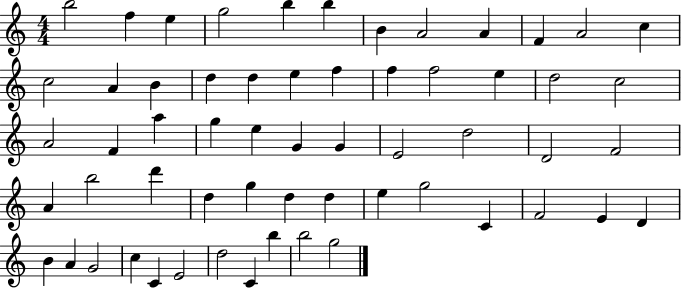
B5/h F5/q E5/q G5/h B5/q B5/q B4/q A4/h A4/q F4/q A4/h C5/q C5/h A4/q B4/q D5/q D5/q E5/q F5/q F5/q F5/h E5/q D5/h C5/h A4/h F4/q A5/q G5/q E5/q G4/q G4/q E4/h D5/h D4/h F4/h A4/q B5/h D6/q D5/q G5/q D5/q D5/q E5/q G5/h C4/q F4/h E4/q D4/q B4/q A4/q G4/h C5/q C4/q E4/h D5/h C4/q B5/q B5/h G5/h